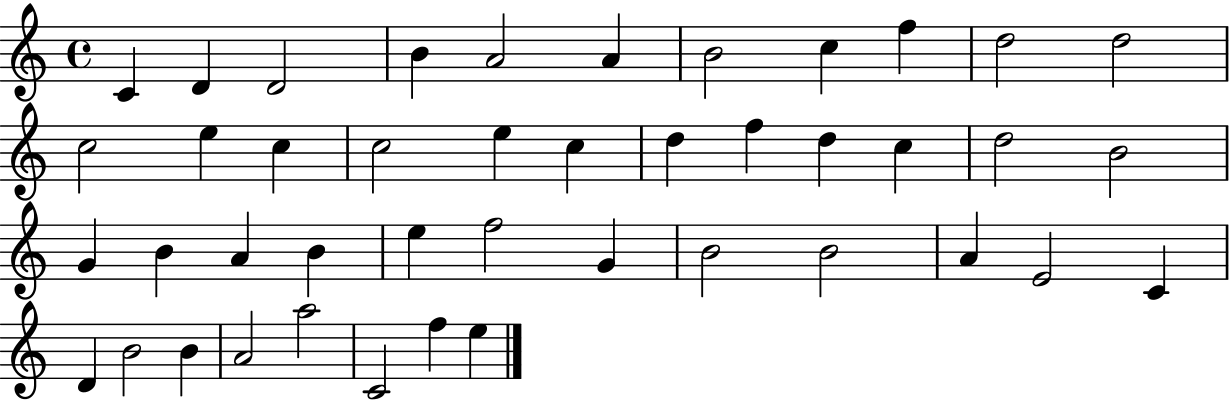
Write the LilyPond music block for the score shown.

{
  \clef treble
  \time 4/4
  \defaultTimeSignature
  \key c \major
  c'4 d'4 d'2 | b'4 a'2 a'4 | b'2 c''4 f''4 | d''2 d''2 | \break c''2 e''4 c''4 | c''2 e''4 c''4 | d''4 f''4 d''4 c''4 | d''2 b'2 | \break g'4 b'4 a'4 b'4 | e''4 f''2 g'4 | b'2 b'2 | a'4 e'2 c'4 | \break d'4 b'2 b'4 | a'2 a''2 | c'2 f''4 e''4 | \bar "|."
}